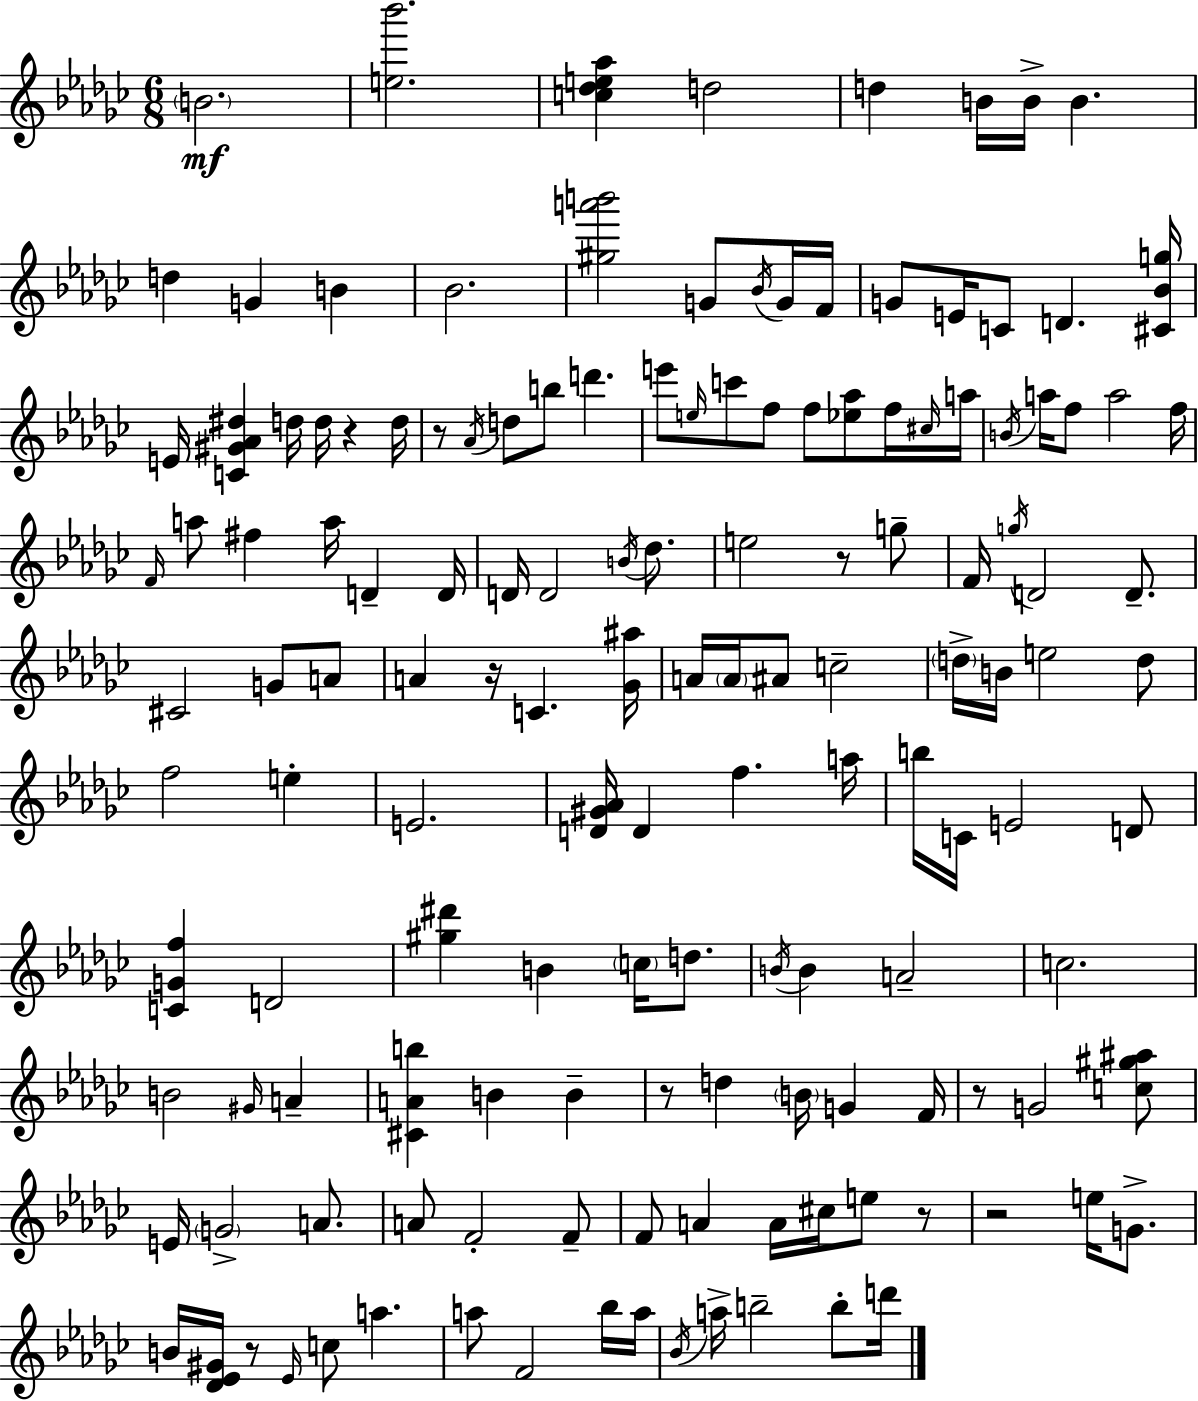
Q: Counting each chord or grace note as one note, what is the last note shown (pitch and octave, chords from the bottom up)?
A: D6